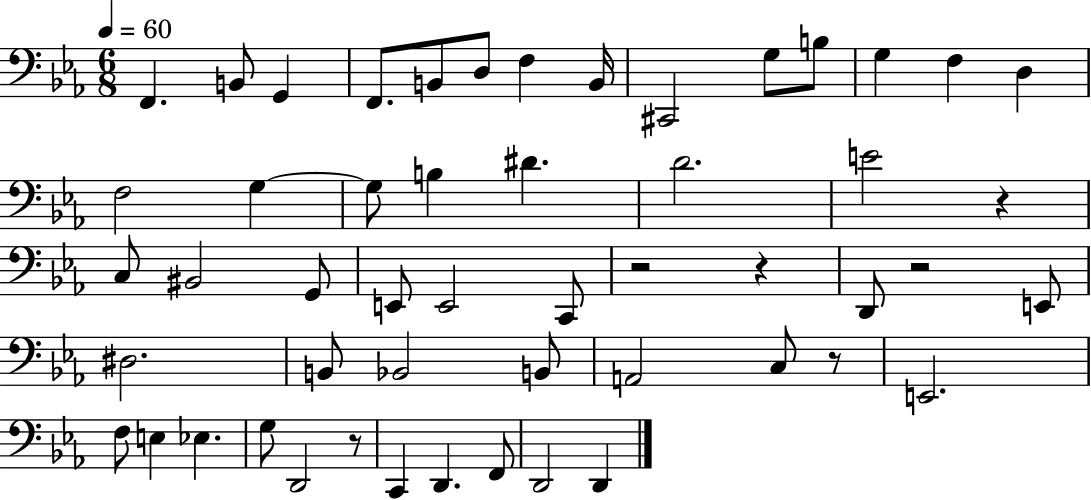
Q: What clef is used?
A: bass